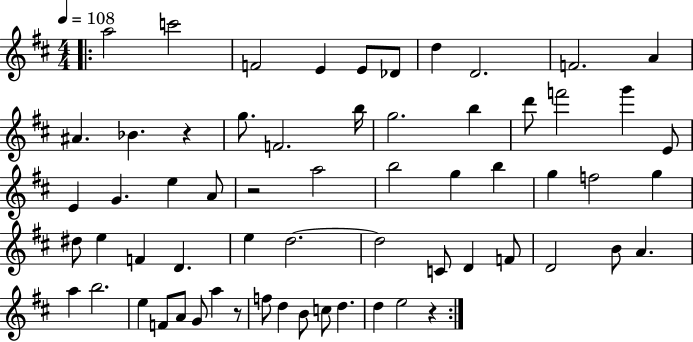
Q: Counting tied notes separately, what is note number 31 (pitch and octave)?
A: F5